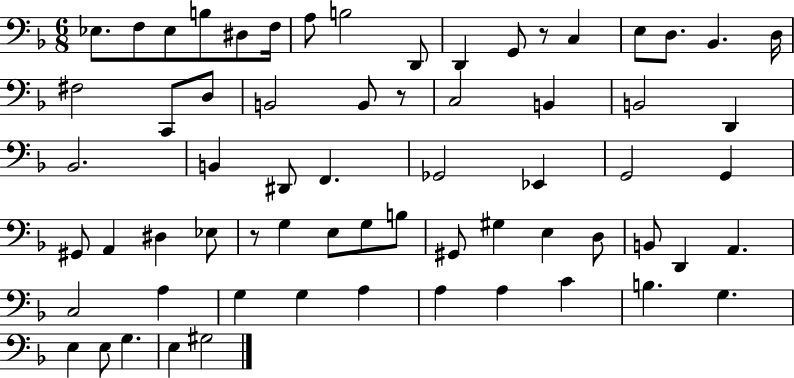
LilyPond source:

{
  \clef bass
  \numericTimeSignature
  \time 6/8
  \key f \major
  ees8. f8 ees8 b8 dis8 f16 | a8 b2 d,8 | d,4 g,8 r8 c4 | e8 d8. bes,4. d16 | \break fis2 c,8 d8 | b,2 b,8 r8 | c2 b,4 | b,2 d,4 | \break bes,2. | b,4 dis,8 f,4. | ges,2 ees,4 | g,2 g,4 | \break gis,8 a,4 dis4 ees8 | r8 g4 e8 g8 b8 | gis,8 gis4 e4 d8 | b,8 d,4 a,4. | \break c2 a4 | g4 g4 a4 | a4 a4 c'4 | b4. g4. | \break e4 e8 g4. | e4 gis2 | \bar "|."
}